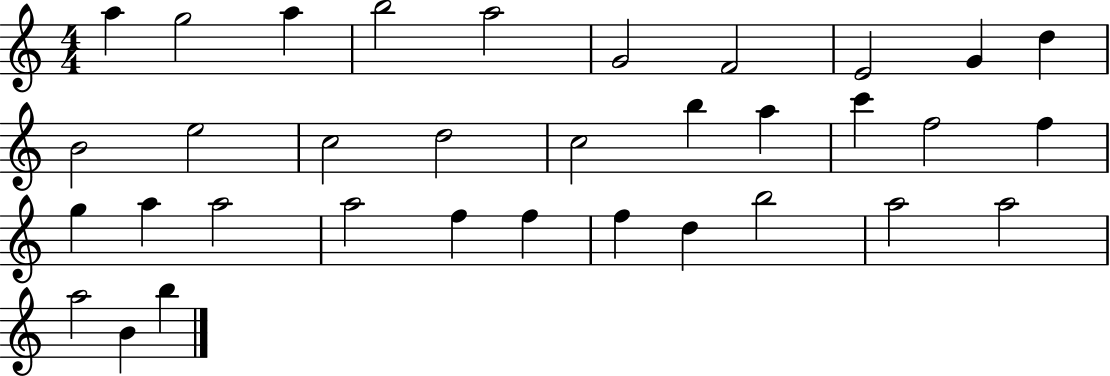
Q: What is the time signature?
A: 4/4